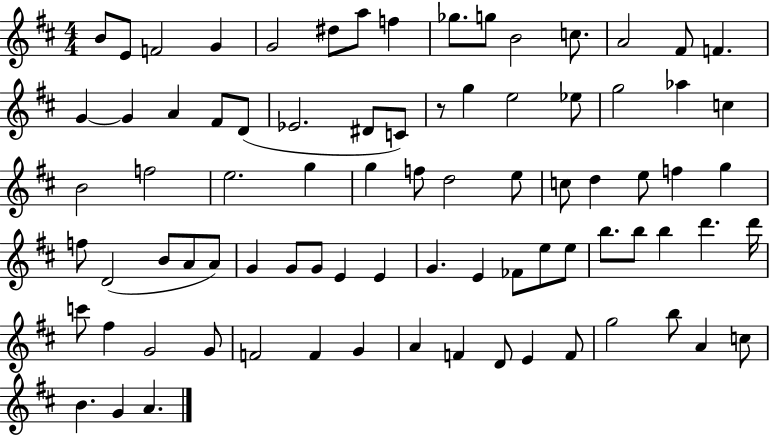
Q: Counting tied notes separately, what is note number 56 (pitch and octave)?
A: E5